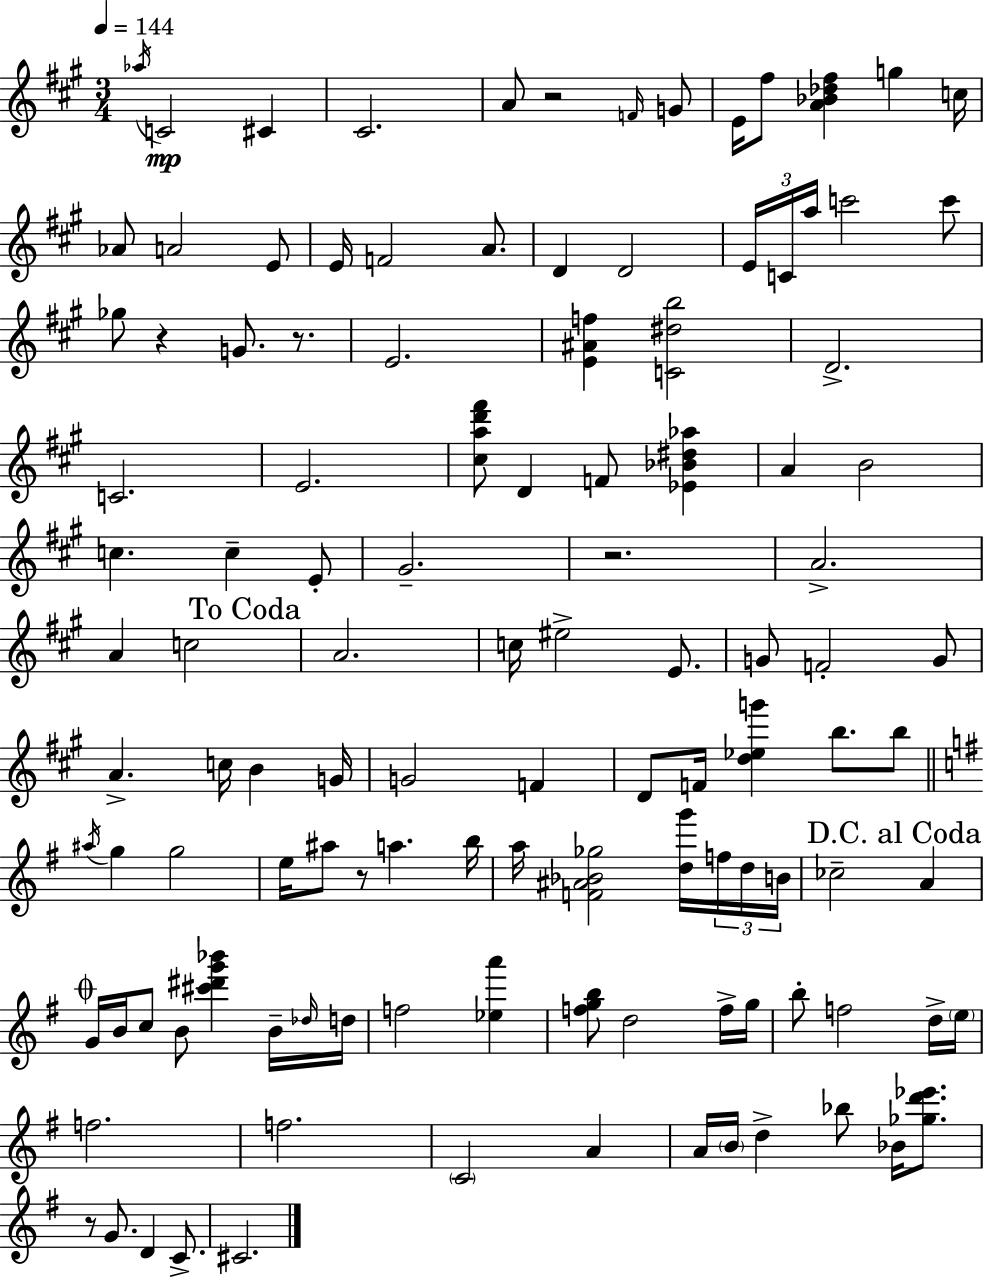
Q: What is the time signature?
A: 3/4